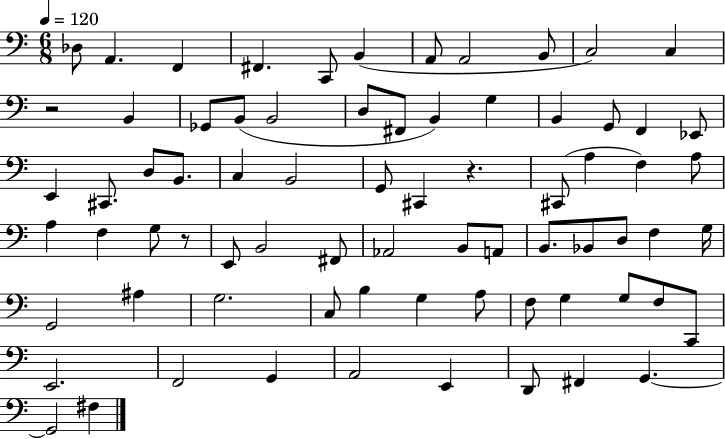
X:1
T:
M:6/8
L:1/8
Q:1/4=120
K:C clef=bass
_D, A,,3 F,,2 | ^F,,3 C,, (B,,2 | A,, A,,4 B,, | C,4) C,2 |
z4 B,,2 | _G,, (B,, B,,4 | D, ^F,, B,,2) G,2 | B,,2 G,, F,,2 _E,, |
E,,2 ^C,,3/2 D, B,,3/2 | C,2 B,,4 | G,, ^C,,2 z3 | (^C,, A,2 F,2) A, |
A,2 F,2 G, z | E,, B,,4 ^F,, | _A,,4 B,, =A,, | B,,3/2 _B,, D, F,2 G,/2 |
G,,4 ^A,2 | G,6 | C, B,2 G,2 A, | F, G,2 G, F, C,, |
E,,6 | F,,4 G,,2 | A,,4 E,,2 | D,, ^F,,2 G,,3- |
G,,4 ^F,2 |]